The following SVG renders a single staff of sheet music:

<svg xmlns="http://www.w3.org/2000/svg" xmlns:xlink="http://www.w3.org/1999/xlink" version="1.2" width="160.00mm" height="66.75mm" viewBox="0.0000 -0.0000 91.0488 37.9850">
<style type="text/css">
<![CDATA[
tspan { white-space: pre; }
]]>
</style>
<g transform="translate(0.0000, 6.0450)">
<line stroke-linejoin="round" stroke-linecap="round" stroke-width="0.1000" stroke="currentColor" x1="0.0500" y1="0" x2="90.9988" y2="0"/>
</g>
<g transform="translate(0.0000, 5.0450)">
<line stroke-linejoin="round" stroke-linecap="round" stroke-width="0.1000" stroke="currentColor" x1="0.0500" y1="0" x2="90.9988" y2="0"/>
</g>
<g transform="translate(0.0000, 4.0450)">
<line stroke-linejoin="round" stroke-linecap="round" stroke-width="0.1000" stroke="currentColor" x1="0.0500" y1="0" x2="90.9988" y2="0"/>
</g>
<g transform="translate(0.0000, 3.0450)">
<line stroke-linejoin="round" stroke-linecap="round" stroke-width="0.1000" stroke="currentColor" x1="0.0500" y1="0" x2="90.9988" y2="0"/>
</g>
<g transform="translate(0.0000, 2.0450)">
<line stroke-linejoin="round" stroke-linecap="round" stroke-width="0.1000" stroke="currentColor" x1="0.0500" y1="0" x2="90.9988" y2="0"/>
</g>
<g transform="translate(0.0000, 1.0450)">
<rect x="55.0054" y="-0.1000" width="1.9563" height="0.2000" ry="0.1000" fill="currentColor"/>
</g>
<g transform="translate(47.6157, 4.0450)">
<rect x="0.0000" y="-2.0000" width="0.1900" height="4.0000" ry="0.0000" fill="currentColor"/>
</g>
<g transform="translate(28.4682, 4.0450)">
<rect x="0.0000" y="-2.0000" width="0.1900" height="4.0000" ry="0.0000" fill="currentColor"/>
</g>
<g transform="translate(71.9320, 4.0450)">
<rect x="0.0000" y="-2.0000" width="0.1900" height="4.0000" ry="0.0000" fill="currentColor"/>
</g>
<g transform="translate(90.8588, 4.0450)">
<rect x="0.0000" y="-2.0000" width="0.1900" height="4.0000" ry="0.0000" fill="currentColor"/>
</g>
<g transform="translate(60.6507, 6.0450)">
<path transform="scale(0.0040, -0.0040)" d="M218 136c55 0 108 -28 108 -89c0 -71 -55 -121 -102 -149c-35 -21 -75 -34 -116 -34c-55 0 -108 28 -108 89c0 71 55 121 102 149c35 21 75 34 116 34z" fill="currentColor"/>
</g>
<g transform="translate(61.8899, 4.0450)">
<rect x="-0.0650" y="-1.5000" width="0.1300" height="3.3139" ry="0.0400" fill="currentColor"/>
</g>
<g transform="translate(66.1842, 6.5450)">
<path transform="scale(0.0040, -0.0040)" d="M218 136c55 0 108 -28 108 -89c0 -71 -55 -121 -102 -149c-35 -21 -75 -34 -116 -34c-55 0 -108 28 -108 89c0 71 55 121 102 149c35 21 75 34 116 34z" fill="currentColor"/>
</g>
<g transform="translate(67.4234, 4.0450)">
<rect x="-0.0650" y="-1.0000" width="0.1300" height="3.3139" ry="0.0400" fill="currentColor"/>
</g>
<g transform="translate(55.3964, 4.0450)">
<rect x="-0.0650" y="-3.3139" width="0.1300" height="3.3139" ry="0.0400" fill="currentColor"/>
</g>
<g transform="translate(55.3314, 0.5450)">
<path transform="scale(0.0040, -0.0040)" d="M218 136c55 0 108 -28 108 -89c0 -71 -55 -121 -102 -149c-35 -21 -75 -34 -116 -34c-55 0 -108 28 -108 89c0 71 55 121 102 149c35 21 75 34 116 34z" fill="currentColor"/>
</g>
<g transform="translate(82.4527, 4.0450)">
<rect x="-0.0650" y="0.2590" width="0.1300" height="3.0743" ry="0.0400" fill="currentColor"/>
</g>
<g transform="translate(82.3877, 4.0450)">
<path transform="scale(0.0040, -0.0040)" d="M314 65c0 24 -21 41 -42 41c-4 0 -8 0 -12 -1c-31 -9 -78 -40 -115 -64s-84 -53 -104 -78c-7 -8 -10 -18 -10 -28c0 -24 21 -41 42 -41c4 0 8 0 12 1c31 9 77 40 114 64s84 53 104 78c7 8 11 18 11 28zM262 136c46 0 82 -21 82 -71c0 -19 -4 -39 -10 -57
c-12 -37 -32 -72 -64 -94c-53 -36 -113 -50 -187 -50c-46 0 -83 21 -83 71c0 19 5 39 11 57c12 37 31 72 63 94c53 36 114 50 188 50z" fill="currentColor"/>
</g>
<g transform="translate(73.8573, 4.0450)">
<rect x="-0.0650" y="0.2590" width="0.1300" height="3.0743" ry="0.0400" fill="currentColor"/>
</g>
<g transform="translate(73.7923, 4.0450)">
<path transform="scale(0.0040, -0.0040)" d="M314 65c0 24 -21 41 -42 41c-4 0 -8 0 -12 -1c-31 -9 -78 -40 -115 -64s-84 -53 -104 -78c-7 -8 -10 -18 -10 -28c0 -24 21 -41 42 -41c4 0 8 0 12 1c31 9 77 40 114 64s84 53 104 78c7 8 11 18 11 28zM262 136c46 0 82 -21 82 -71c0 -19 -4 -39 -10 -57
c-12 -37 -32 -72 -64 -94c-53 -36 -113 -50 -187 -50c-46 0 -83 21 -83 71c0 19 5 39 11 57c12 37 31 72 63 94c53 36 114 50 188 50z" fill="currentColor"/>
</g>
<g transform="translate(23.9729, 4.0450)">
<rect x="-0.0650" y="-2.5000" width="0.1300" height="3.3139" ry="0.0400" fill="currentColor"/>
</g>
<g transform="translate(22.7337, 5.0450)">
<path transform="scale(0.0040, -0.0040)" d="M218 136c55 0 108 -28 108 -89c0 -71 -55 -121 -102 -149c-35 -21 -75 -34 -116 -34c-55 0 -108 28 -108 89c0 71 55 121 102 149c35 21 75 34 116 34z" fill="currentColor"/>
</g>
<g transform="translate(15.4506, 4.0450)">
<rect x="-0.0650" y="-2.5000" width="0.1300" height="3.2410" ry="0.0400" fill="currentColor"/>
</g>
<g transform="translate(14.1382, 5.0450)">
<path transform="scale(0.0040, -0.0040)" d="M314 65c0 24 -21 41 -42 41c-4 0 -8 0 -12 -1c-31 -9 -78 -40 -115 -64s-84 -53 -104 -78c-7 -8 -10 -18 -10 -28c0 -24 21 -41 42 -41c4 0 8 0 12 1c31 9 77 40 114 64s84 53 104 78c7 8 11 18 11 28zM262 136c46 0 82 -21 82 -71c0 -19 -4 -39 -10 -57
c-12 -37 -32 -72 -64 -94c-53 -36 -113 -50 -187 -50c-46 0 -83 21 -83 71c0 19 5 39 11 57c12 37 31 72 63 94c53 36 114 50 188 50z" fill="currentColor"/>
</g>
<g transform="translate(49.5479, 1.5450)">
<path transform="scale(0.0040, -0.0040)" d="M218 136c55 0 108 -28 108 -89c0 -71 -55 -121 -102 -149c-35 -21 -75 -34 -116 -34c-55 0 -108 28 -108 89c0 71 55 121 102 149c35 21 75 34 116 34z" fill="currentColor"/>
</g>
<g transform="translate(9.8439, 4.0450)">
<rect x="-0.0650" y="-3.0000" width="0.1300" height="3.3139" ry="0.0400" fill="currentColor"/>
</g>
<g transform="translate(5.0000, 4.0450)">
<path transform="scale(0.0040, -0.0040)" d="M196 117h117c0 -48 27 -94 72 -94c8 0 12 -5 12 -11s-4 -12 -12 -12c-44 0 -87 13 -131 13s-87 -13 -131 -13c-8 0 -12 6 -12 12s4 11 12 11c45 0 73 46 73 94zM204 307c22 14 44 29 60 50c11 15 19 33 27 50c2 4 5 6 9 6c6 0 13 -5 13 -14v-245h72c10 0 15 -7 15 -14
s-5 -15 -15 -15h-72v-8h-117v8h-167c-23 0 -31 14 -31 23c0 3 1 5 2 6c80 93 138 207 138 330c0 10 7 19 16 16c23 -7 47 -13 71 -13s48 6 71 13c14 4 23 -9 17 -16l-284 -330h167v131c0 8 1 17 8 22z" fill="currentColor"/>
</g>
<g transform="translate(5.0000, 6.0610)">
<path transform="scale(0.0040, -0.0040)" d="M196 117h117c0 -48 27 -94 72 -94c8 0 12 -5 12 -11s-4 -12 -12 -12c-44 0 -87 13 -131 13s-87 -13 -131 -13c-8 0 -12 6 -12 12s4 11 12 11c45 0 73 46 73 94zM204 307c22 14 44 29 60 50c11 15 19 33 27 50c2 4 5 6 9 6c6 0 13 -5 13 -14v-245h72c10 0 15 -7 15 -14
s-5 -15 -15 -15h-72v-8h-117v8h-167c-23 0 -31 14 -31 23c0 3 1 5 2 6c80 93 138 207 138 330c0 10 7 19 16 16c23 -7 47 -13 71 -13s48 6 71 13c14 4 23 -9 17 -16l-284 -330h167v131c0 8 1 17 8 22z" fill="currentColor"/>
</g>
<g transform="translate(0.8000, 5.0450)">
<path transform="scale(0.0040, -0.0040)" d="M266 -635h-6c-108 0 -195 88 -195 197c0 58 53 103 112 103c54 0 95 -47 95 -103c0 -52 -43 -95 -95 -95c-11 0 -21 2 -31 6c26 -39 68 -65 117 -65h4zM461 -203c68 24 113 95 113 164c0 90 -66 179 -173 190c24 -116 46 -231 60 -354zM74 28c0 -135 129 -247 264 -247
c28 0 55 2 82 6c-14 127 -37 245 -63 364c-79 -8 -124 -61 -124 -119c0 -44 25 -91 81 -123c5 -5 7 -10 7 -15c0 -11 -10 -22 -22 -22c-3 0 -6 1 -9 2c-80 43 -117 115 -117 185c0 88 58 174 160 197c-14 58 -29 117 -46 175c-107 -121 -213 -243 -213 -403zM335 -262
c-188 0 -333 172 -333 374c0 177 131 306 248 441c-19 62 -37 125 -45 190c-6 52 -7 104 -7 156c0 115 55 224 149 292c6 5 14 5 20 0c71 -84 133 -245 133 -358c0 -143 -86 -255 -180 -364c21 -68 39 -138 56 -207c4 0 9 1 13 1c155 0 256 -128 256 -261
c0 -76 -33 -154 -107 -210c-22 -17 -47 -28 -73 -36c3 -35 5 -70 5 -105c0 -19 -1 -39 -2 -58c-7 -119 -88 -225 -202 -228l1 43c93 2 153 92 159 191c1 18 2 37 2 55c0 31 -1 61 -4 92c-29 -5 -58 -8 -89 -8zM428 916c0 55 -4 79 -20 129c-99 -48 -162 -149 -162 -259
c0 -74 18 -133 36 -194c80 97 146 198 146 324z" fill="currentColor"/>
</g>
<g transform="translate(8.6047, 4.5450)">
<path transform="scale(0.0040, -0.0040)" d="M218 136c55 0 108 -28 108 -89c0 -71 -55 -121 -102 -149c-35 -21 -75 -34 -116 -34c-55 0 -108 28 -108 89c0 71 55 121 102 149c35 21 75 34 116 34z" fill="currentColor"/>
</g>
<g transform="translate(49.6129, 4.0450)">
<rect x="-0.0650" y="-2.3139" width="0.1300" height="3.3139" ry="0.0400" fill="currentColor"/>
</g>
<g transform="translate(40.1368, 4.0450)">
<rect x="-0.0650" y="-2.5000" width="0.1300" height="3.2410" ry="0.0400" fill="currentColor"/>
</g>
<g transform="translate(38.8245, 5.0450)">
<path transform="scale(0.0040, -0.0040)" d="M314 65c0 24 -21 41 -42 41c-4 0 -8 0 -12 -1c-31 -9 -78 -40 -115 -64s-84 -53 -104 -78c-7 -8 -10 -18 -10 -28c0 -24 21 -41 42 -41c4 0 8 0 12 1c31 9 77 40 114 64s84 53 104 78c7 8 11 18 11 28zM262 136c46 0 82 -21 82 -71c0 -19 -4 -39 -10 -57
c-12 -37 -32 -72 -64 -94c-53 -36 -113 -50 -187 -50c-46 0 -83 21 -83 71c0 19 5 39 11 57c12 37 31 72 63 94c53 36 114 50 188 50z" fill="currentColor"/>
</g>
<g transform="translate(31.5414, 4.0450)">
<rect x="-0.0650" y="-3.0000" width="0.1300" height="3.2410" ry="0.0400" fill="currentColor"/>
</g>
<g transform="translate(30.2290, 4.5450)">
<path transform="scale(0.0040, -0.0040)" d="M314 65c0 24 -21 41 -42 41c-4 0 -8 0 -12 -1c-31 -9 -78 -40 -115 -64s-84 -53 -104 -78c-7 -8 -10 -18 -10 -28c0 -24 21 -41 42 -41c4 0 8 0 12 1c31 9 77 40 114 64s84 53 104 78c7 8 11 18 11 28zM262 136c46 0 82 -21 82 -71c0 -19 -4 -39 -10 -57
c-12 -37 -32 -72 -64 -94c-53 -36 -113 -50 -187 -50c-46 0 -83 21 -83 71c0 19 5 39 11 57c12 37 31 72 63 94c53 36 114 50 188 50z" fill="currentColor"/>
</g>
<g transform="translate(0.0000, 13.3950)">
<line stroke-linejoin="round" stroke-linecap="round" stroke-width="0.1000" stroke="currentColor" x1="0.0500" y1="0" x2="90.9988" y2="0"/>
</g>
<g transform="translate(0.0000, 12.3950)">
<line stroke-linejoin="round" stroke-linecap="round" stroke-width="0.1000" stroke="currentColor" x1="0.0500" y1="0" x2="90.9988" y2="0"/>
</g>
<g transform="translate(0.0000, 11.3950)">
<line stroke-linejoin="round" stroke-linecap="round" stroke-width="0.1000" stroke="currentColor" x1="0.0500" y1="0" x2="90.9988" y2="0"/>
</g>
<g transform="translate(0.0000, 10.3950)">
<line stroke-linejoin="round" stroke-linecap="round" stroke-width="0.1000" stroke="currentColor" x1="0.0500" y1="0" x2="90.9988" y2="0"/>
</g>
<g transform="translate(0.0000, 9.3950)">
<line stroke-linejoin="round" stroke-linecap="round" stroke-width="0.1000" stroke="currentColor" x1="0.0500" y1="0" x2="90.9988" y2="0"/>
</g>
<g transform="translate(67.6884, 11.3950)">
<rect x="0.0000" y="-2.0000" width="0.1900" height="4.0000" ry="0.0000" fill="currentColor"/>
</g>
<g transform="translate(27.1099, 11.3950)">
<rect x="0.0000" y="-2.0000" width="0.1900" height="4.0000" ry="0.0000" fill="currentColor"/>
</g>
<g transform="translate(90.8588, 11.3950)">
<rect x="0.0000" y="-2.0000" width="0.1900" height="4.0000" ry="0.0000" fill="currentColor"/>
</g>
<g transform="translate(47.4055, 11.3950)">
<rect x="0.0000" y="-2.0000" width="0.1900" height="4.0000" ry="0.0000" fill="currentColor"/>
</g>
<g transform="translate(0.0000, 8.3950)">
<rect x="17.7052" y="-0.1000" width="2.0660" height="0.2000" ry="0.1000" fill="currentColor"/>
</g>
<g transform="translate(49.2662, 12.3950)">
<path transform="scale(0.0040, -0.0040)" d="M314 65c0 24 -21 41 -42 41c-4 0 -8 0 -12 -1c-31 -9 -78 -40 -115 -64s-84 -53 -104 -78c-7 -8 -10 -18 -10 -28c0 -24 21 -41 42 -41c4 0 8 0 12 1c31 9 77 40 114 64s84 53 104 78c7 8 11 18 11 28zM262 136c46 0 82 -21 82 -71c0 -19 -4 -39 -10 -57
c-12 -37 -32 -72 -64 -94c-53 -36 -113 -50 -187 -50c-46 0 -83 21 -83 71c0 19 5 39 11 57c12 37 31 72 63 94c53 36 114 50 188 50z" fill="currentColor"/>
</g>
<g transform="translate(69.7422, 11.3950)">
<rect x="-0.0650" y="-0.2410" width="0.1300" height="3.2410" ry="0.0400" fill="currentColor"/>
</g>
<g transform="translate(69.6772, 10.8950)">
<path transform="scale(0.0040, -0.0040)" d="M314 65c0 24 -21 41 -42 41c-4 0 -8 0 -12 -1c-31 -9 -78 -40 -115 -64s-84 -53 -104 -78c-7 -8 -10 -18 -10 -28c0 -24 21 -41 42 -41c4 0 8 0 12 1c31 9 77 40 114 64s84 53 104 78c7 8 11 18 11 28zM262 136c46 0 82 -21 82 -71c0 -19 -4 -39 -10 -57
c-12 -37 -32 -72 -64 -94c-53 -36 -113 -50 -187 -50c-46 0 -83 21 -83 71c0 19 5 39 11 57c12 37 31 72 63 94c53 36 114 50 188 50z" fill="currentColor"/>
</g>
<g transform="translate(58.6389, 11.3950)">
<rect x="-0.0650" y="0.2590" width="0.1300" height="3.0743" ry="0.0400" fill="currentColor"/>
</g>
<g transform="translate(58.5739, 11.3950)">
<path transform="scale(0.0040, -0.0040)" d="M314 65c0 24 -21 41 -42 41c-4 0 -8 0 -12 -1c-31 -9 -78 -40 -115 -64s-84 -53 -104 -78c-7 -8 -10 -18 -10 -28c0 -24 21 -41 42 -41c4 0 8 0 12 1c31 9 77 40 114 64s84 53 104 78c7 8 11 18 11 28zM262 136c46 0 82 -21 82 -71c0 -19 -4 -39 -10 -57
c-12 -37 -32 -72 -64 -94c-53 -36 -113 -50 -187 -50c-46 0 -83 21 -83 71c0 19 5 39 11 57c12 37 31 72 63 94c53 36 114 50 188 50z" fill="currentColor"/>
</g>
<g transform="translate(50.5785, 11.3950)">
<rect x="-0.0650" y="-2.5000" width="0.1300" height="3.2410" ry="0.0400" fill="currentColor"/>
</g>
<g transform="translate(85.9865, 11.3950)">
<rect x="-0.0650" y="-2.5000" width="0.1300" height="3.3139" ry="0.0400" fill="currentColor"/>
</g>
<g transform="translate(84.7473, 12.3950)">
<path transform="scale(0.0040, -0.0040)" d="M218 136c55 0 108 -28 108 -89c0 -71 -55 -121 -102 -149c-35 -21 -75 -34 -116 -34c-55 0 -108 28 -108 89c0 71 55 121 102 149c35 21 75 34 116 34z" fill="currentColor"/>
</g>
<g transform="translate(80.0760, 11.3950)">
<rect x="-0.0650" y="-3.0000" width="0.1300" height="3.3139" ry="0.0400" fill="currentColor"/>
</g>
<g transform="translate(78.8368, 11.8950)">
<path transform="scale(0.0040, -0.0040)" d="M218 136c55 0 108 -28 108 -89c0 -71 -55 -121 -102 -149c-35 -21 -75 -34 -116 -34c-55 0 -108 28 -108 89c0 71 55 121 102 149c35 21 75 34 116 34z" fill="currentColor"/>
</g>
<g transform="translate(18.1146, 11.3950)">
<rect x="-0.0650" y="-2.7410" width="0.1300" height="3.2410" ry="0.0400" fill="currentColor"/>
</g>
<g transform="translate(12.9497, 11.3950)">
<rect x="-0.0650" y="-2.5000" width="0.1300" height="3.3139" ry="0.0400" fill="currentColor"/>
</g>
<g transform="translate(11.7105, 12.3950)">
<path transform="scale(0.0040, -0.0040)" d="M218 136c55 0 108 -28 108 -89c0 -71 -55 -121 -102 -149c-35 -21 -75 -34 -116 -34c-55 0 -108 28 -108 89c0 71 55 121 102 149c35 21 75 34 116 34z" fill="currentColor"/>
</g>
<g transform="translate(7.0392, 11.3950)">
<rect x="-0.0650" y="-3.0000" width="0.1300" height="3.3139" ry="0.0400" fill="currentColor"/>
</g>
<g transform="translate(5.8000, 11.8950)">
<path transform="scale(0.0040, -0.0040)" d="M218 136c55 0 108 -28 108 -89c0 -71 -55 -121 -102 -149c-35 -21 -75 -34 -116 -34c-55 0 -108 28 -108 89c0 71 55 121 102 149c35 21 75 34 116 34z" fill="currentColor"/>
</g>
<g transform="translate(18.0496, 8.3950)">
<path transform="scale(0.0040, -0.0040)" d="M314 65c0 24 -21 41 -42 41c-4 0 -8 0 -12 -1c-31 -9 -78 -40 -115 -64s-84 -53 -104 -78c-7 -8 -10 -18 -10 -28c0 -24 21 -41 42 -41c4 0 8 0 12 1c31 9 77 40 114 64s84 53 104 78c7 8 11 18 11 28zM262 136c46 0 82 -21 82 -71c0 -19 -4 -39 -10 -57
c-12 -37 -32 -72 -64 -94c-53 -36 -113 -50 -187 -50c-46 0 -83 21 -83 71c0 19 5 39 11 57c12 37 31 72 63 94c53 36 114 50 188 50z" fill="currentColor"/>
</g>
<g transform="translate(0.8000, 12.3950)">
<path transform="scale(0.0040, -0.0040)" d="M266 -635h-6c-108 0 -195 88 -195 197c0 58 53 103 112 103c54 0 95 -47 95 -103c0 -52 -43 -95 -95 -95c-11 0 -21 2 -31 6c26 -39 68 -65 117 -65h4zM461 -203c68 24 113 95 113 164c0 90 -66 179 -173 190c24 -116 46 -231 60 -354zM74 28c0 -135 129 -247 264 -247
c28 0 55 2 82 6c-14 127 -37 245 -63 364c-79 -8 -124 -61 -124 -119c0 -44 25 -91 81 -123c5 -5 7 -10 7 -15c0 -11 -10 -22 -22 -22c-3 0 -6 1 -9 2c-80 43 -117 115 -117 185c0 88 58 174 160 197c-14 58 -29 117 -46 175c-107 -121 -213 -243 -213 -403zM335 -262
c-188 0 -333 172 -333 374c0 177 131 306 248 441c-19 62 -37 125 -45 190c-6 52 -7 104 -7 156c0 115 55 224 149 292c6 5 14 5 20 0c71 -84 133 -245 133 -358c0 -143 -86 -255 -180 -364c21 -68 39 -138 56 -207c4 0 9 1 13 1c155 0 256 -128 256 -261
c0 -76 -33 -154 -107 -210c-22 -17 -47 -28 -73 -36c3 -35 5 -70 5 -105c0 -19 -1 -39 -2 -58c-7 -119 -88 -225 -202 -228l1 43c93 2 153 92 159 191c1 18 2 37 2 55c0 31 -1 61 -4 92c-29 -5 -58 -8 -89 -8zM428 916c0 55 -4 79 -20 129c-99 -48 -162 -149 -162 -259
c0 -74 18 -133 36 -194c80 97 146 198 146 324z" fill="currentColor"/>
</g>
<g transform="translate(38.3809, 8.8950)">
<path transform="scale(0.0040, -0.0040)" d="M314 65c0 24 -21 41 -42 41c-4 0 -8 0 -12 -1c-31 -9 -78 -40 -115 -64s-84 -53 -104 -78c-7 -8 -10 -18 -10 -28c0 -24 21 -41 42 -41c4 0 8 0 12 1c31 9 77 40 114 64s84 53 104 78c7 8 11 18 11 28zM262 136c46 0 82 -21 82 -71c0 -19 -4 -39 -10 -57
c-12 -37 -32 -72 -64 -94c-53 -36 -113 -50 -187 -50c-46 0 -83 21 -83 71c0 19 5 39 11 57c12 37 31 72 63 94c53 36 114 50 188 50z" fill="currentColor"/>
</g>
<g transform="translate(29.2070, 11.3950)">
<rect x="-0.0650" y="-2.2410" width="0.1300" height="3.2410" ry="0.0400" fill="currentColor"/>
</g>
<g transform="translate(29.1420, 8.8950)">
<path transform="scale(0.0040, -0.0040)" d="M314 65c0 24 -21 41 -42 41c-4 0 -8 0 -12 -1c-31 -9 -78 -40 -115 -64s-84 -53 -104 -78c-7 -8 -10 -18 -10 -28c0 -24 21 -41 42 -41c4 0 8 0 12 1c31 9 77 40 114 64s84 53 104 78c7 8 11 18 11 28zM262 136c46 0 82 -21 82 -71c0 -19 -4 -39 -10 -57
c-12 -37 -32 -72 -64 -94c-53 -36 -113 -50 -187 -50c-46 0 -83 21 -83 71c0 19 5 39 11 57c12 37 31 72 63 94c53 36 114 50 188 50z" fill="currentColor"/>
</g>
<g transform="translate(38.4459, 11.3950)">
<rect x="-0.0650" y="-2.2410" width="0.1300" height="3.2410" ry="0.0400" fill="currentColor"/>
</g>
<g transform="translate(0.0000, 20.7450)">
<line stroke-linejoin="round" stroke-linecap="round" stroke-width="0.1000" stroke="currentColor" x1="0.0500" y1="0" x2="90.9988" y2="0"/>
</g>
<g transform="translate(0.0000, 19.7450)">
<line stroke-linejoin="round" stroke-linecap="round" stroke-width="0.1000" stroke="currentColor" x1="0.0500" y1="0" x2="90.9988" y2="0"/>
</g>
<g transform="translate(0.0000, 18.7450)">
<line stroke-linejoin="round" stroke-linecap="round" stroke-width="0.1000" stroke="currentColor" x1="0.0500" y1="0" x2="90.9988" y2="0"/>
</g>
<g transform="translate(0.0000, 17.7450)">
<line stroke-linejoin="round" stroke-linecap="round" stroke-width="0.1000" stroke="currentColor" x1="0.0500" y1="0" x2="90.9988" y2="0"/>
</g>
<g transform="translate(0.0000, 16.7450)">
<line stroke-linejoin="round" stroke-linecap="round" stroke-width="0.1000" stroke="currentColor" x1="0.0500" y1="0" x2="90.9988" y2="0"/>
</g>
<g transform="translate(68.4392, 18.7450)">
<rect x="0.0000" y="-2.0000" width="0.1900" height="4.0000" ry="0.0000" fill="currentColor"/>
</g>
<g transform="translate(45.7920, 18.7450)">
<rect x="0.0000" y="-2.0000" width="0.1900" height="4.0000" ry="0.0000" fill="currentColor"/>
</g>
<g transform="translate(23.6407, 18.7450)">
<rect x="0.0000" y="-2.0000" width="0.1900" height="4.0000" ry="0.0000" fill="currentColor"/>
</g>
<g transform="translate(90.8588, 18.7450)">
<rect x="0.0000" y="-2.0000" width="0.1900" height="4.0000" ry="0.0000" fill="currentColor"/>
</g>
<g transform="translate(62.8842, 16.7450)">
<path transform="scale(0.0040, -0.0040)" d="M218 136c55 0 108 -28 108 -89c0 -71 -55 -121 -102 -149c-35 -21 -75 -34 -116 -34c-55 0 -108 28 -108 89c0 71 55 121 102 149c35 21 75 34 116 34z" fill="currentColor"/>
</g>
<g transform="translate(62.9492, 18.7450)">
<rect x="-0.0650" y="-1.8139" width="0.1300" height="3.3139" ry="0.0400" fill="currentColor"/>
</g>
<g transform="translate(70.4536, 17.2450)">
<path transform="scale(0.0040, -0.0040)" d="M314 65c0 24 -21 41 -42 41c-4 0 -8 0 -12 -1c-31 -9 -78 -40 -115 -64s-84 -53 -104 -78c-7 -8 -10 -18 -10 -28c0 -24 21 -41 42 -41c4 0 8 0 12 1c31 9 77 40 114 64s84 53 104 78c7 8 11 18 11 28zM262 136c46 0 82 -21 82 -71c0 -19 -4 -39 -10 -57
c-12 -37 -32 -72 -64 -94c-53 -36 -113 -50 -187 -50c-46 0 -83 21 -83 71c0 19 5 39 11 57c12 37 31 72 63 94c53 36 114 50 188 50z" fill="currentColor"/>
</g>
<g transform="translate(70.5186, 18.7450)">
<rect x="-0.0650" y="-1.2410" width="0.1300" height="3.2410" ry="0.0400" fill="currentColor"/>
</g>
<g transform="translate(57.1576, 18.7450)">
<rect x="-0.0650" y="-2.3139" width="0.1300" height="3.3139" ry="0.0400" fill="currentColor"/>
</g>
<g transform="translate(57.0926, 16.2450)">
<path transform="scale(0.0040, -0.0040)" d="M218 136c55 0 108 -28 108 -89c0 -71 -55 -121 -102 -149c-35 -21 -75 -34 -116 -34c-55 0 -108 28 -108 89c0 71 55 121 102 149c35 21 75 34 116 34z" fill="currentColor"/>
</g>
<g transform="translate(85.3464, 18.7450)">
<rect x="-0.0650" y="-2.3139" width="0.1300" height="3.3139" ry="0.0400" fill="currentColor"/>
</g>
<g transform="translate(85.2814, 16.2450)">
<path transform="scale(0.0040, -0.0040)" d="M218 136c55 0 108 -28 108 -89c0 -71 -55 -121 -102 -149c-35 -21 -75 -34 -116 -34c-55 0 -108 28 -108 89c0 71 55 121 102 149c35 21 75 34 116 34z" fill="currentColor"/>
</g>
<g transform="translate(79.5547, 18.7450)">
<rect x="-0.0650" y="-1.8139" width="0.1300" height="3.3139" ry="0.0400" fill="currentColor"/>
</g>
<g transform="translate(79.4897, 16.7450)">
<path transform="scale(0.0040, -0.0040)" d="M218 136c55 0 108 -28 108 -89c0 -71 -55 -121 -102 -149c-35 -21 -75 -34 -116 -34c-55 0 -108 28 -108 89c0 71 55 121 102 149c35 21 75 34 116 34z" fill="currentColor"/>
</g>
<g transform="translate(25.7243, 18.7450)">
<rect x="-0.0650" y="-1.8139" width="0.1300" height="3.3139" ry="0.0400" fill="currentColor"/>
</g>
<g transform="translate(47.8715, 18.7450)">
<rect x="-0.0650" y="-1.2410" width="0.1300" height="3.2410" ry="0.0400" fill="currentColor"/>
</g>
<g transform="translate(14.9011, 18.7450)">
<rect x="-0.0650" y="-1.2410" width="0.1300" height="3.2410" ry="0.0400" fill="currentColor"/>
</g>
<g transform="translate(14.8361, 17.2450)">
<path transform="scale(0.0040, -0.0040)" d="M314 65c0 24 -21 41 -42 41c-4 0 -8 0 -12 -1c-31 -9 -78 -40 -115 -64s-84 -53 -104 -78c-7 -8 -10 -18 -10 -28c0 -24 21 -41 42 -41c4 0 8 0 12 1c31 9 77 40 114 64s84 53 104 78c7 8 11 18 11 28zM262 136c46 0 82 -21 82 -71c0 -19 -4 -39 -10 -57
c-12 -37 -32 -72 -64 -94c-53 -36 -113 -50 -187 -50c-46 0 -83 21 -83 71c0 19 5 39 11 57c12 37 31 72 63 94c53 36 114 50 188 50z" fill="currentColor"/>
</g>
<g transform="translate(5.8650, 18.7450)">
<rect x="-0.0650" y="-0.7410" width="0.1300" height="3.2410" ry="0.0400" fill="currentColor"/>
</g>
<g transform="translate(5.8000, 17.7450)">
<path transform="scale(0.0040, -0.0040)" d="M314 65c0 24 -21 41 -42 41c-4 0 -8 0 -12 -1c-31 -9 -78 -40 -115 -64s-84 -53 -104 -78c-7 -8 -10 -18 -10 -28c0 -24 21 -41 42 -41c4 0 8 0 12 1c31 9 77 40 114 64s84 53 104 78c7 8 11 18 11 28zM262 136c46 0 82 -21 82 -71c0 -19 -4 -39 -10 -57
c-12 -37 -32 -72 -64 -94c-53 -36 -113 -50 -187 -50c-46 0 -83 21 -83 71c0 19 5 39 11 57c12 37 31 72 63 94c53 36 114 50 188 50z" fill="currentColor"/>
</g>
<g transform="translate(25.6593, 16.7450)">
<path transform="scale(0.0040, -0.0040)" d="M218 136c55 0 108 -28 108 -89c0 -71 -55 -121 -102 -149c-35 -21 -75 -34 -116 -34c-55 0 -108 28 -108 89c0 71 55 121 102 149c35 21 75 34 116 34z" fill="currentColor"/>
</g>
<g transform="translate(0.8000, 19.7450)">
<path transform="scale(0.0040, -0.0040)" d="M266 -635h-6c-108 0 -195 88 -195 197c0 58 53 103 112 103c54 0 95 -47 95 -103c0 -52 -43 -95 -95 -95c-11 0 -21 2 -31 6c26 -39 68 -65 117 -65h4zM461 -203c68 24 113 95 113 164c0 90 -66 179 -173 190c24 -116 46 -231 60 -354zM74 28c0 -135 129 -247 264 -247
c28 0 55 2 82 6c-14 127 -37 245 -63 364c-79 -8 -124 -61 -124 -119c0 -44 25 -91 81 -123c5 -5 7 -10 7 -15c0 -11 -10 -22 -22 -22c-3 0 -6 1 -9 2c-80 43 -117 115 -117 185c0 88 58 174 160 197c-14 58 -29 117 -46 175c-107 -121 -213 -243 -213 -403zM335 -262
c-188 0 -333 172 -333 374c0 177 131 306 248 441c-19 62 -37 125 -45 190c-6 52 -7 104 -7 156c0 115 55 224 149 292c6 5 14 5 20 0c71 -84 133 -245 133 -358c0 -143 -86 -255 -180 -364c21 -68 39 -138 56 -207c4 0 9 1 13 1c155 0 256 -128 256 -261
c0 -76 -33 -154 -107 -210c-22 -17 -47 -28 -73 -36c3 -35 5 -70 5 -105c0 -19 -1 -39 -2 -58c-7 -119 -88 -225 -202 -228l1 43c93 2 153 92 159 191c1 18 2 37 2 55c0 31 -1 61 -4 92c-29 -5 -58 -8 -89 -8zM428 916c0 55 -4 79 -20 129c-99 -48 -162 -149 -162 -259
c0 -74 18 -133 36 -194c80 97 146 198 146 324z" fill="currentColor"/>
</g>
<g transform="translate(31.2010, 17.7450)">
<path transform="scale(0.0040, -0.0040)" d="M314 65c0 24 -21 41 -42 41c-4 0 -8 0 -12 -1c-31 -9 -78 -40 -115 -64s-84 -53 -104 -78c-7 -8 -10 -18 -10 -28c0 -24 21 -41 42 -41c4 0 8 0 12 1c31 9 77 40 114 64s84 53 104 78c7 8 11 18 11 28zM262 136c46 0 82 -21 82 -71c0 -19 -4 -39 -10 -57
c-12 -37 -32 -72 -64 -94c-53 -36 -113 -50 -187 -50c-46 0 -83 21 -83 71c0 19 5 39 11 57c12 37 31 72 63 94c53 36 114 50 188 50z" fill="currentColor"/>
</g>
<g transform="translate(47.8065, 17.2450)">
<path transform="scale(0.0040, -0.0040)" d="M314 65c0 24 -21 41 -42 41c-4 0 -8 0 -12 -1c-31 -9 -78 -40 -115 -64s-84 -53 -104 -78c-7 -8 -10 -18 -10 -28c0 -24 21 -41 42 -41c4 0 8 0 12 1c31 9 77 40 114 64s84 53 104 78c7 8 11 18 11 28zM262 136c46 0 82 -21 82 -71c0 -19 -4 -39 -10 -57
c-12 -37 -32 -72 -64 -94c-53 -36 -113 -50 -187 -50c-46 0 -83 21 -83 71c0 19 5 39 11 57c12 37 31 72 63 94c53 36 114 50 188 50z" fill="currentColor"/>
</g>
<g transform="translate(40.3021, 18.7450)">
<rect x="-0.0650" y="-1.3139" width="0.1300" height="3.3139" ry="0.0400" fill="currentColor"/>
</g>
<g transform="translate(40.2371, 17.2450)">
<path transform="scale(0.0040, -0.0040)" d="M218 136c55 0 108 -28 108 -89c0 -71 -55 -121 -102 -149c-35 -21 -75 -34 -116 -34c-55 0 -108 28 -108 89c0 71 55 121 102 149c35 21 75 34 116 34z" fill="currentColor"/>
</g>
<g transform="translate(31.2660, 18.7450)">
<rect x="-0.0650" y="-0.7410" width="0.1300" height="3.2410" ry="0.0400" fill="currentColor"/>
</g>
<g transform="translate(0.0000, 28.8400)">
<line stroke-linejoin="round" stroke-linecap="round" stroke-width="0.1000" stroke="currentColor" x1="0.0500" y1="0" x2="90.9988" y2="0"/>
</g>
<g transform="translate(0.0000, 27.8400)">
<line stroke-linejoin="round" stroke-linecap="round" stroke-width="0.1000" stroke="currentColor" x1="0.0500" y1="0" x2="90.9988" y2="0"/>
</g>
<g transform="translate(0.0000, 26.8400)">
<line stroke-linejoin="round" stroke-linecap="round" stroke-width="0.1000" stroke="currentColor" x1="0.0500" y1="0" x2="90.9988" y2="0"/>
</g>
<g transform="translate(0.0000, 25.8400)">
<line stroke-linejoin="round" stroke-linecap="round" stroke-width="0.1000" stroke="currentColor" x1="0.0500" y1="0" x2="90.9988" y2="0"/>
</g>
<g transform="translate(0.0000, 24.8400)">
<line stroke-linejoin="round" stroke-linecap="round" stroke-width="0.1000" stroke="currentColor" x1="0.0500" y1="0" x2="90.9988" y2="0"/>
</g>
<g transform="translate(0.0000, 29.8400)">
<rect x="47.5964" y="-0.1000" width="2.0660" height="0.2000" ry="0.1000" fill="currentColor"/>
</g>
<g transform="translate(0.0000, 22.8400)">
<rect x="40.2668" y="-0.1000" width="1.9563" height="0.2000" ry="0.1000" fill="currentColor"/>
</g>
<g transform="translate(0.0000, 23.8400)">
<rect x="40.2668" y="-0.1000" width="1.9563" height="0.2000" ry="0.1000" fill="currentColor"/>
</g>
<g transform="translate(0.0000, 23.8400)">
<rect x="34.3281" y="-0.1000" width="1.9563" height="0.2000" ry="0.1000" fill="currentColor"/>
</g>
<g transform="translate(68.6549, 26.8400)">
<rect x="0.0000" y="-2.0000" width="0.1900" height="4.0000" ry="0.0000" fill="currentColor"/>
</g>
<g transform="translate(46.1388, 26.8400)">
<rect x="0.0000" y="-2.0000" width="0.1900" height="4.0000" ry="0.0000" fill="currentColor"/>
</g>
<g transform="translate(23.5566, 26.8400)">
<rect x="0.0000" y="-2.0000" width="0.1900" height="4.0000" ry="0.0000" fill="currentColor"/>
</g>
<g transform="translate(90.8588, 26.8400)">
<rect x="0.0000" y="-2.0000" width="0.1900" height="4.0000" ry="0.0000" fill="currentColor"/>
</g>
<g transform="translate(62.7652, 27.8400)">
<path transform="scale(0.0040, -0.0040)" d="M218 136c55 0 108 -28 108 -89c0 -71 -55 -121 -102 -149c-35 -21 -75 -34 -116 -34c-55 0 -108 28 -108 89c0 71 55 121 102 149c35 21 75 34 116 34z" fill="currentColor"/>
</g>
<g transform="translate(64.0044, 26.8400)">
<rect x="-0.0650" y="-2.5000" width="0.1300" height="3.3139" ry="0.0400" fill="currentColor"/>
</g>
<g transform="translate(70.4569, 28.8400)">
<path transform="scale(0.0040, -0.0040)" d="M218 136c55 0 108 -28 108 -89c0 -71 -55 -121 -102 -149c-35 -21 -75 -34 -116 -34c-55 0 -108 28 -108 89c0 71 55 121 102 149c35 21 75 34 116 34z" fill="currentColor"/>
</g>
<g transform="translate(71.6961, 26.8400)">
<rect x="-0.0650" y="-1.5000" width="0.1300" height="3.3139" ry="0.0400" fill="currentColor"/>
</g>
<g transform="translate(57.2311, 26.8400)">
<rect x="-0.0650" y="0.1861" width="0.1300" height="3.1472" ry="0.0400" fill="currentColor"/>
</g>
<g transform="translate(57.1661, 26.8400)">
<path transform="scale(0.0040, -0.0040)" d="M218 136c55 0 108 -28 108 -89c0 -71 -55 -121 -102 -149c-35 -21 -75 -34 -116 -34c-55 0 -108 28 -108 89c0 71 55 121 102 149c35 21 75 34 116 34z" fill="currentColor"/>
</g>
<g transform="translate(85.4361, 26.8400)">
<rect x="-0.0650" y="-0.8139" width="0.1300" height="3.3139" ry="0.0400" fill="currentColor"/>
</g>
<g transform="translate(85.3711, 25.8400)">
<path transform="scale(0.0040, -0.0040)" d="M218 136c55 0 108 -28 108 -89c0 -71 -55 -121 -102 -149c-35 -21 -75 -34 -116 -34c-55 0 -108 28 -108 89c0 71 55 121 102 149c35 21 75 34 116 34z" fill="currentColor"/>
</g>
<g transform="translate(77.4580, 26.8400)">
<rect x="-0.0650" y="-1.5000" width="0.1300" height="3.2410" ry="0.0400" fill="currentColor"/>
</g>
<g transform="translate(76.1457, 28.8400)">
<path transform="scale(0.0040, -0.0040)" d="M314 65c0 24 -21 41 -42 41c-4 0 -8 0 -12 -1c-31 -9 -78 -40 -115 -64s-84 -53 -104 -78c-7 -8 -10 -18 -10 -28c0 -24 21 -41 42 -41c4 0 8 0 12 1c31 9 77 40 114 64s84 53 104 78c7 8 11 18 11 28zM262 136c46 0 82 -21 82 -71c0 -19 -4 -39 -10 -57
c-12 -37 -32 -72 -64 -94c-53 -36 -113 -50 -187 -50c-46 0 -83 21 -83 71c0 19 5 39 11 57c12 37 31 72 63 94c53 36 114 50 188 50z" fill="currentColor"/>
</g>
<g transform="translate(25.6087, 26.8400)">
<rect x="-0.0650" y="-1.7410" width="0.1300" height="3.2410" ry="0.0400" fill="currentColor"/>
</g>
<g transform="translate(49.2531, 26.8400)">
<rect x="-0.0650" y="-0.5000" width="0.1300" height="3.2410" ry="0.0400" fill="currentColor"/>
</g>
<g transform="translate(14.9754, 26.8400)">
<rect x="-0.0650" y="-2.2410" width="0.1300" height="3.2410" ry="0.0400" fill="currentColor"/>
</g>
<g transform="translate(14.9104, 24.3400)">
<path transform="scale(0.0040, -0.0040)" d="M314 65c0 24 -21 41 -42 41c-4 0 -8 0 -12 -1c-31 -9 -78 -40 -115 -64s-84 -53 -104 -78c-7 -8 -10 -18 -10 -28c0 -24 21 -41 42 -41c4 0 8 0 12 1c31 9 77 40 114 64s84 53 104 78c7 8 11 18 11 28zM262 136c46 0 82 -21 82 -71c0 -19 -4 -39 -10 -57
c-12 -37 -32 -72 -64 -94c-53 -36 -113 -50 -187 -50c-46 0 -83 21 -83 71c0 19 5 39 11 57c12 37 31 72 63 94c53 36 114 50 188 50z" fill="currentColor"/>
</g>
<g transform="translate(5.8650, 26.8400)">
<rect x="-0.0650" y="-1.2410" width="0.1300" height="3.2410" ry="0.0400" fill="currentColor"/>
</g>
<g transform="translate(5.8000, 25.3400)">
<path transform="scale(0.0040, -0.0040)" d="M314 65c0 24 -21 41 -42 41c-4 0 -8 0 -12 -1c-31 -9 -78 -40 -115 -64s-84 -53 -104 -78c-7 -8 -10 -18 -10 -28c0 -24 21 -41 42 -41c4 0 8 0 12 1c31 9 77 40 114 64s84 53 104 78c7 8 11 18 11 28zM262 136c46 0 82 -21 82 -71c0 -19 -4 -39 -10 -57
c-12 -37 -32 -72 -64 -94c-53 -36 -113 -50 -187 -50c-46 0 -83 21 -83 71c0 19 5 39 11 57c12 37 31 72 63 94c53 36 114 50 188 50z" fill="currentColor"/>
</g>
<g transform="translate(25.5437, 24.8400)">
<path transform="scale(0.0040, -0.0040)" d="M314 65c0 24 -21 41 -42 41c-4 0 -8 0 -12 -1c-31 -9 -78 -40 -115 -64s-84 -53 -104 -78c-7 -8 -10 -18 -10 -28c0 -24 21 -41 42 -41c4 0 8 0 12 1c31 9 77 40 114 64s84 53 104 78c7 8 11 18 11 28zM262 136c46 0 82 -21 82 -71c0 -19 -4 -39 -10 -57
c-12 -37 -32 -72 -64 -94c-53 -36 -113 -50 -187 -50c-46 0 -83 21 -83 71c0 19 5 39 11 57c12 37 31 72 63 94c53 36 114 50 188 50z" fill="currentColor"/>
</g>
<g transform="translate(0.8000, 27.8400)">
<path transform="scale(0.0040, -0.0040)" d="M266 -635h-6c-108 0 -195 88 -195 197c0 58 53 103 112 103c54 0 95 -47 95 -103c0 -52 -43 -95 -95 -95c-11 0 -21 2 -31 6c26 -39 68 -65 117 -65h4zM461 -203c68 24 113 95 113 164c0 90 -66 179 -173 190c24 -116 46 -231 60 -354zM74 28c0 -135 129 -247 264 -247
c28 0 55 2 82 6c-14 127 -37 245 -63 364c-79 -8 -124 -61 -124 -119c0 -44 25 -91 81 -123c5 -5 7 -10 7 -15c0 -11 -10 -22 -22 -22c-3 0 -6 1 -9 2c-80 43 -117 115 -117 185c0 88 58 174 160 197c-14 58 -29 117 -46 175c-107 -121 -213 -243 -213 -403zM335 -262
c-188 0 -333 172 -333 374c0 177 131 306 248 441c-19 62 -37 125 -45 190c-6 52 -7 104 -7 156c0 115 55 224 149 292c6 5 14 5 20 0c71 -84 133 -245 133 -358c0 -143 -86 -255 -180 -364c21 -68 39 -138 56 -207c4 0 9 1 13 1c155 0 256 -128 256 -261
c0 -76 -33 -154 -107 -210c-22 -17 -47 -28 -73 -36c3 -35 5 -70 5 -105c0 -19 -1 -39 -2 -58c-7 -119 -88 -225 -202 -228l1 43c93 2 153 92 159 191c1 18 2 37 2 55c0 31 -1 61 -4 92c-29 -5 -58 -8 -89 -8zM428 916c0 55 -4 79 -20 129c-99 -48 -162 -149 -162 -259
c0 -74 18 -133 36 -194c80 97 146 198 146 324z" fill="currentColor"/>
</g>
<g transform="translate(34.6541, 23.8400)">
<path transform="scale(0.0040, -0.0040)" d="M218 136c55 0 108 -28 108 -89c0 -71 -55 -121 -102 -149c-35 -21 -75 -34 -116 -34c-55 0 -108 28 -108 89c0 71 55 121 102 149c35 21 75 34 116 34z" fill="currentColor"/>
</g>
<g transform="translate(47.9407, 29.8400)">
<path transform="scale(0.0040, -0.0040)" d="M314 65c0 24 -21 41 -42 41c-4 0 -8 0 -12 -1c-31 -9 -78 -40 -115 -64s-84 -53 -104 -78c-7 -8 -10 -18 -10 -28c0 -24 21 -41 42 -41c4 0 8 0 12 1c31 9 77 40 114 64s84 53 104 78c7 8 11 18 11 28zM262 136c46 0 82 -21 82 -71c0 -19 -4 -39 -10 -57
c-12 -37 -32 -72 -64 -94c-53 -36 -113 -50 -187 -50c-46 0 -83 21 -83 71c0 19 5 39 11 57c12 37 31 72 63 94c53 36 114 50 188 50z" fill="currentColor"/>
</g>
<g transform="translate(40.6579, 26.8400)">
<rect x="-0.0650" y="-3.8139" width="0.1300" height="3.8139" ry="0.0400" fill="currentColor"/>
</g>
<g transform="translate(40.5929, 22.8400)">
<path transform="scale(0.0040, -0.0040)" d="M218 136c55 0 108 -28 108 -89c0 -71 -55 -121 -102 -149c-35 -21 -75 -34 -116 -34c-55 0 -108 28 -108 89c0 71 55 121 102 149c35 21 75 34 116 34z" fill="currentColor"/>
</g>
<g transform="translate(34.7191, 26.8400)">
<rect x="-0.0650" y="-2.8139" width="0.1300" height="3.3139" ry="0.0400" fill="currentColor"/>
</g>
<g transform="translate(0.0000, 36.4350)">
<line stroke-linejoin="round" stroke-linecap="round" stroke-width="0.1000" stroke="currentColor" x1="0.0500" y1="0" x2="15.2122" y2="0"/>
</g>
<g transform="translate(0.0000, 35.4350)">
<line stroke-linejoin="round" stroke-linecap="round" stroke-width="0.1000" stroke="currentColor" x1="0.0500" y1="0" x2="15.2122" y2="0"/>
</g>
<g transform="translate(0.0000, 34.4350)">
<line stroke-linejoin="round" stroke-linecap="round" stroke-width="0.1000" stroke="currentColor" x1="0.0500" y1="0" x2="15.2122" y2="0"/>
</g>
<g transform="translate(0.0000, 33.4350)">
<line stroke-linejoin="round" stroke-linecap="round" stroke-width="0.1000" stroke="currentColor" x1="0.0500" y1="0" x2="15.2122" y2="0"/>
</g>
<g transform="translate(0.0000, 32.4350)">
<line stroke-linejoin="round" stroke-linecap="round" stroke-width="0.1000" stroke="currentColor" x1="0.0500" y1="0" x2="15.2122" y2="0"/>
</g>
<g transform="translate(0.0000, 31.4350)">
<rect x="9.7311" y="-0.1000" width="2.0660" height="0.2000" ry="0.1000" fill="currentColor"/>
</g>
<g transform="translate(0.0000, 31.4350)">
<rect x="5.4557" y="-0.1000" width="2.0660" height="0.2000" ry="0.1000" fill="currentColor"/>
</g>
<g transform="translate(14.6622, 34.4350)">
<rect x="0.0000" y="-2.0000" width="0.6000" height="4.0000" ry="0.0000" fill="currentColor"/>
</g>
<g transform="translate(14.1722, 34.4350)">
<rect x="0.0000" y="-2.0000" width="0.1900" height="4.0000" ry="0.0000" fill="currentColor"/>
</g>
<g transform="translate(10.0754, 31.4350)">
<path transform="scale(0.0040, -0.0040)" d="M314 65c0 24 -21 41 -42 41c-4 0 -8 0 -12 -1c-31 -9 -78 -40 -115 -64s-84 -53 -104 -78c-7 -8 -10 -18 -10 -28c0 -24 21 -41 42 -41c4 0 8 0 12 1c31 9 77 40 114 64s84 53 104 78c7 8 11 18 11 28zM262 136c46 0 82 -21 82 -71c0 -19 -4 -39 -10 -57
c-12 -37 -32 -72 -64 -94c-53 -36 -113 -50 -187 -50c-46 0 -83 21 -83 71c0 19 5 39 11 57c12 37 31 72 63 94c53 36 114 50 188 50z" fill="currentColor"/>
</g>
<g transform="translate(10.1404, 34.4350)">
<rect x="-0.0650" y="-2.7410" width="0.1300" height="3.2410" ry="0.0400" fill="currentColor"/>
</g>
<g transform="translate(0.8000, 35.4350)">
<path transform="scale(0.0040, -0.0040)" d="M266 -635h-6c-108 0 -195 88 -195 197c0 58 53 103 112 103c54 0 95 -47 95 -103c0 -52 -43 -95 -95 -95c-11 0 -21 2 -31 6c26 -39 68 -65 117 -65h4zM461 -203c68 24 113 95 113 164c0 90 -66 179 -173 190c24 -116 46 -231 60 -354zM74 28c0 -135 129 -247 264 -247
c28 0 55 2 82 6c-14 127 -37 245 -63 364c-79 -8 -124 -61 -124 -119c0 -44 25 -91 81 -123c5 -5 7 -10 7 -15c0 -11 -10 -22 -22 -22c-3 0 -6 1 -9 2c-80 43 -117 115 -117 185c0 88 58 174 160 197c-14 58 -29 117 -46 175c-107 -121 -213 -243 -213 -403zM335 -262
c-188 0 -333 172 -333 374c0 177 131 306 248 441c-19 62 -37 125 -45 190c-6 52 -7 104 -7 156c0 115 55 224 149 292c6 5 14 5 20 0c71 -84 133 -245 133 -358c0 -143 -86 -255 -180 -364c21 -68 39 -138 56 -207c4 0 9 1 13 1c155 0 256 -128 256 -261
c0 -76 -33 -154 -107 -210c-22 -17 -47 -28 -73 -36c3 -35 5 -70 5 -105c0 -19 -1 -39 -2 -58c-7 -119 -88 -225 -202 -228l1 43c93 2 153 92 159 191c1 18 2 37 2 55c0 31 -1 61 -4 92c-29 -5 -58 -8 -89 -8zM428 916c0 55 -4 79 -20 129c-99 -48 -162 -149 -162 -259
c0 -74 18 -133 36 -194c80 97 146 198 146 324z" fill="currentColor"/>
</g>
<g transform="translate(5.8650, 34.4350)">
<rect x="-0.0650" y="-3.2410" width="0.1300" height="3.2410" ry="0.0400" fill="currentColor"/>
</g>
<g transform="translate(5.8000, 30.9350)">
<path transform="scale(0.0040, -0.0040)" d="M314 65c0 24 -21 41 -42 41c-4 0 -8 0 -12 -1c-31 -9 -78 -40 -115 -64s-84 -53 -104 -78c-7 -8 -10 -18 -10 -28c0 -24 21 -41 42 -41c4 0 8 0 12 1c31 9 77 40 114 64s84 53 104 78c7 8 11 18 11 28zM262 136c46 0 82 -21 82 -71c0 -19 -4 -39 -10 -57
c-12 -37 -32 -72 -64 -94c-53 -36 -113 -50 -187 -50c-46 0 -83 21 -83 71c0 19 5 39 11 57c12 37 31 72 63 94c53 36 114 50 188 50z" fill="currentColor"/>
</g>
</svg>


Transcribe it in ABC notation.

X:1
T:
M:4/4
L:1/8
K:C
A2 G4 G2 | A4 G4 | g2 b2 E2 D2 | B4 B4 |
A2 G2 a4 | g4 g4 | G4 B4 | c4 A2 G2 |
d4 e4 | f2 d4 e2 | e4 g2 f2 | e4 f2 g2 |
e4 g4 | f4 a2 c'2 | C4 B2 G2 | E2 E4 d2 |
b4 a4 |]